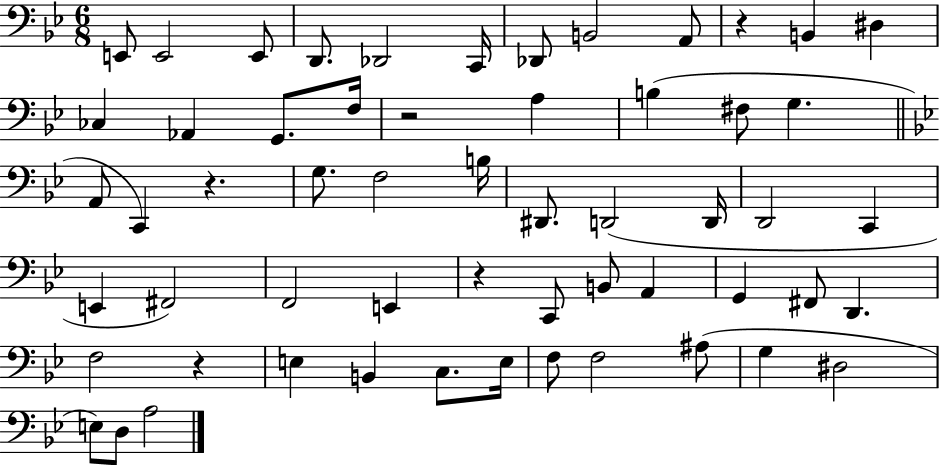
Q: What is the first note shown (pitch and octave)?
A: E2